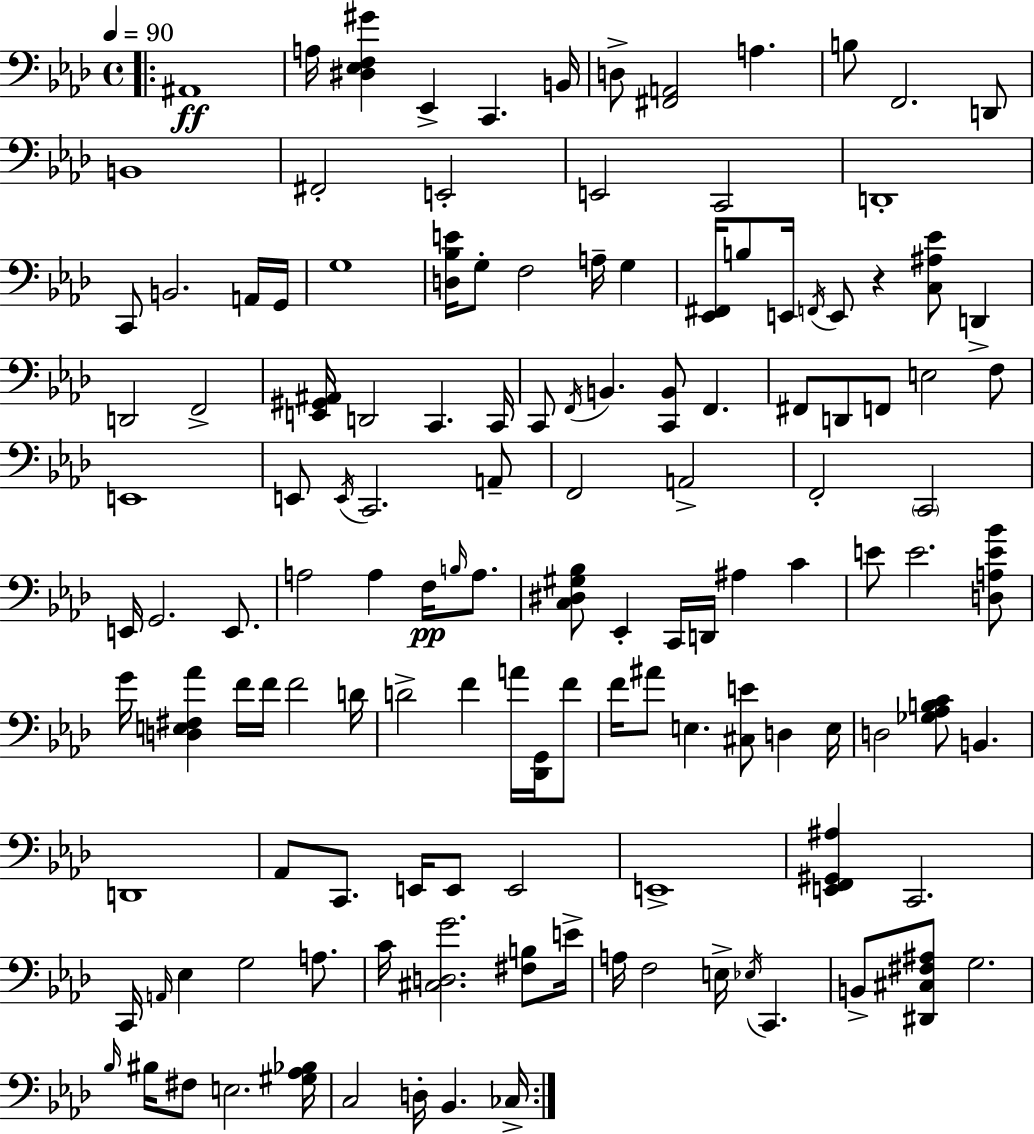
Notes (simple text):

A#2/w A3/s [D#3,Eb3,F3,G#4]/q Eb2/q C2/q. B2/s D3/e [F#2,A2]/h A3/q. B3/e F2/h. D2/e B2/w F#2/h E2/h E2/h C2/h D2/w C2/e B2/h. A2/s G2/s G3/w [D3,Bb3,E4]/s G3/e F3/h A3/s G3/q [Eb2,F#2]/s B3/e E2/s {F2/s} E2/e R/q [C3,A#3,Eb4]/e D2/q D2/h F2/h [E2,G#2,A#2]/s D2/h C2/q. C2/s C2/e {F2/s} B2/q. [C2,B2]/e F2/q. F#2/e D2/e F2/e E3/h F3/e E2/w E2/e {E2/s} C2/h. A2/e F2/h A2/h F2/h C2/h E2/s G2/h. E2/e. A3/h A3/q F3/s {B3/s} A3/e. [C3,D#3,G#3,Bb3]/e Eb2/q C2/s D2/s A#3/q C4/q E4/e E4/h. [D3,A3,E4,Bb4]/e G4/s [D3,E3,F#3,Ab4]/q F4/s F4/s F4/h D4/s D4/h F4/q A4/s [Db2,G2]/s F4/e F4/s A#4/e E3/q. [C#3,E4]/e D3/q E3/s D3/h [Gb3,Ab3,B3,C4]/e B2/q. D2/w Ab2/e C2/e. E2/s E2/e E2/h E2/w [E2,F2,G#2,A#3]/q C2/h. C2/s {A2/s} Eb3/q G3/h A3/e. C4/s [C#3,D3,G4]/h. [F#3,B3]/e E4/s A3/s F3/h E3/s {Eb3/s} C2/q. B2/e [D#2,C#3,F#3,A#3]/e G3/h. {Bb3/s} B#3/s F#3/e E3/h. [G#3,Ab3,Bb3]/s C3/h D3/s Bb2/q. Cb3/s